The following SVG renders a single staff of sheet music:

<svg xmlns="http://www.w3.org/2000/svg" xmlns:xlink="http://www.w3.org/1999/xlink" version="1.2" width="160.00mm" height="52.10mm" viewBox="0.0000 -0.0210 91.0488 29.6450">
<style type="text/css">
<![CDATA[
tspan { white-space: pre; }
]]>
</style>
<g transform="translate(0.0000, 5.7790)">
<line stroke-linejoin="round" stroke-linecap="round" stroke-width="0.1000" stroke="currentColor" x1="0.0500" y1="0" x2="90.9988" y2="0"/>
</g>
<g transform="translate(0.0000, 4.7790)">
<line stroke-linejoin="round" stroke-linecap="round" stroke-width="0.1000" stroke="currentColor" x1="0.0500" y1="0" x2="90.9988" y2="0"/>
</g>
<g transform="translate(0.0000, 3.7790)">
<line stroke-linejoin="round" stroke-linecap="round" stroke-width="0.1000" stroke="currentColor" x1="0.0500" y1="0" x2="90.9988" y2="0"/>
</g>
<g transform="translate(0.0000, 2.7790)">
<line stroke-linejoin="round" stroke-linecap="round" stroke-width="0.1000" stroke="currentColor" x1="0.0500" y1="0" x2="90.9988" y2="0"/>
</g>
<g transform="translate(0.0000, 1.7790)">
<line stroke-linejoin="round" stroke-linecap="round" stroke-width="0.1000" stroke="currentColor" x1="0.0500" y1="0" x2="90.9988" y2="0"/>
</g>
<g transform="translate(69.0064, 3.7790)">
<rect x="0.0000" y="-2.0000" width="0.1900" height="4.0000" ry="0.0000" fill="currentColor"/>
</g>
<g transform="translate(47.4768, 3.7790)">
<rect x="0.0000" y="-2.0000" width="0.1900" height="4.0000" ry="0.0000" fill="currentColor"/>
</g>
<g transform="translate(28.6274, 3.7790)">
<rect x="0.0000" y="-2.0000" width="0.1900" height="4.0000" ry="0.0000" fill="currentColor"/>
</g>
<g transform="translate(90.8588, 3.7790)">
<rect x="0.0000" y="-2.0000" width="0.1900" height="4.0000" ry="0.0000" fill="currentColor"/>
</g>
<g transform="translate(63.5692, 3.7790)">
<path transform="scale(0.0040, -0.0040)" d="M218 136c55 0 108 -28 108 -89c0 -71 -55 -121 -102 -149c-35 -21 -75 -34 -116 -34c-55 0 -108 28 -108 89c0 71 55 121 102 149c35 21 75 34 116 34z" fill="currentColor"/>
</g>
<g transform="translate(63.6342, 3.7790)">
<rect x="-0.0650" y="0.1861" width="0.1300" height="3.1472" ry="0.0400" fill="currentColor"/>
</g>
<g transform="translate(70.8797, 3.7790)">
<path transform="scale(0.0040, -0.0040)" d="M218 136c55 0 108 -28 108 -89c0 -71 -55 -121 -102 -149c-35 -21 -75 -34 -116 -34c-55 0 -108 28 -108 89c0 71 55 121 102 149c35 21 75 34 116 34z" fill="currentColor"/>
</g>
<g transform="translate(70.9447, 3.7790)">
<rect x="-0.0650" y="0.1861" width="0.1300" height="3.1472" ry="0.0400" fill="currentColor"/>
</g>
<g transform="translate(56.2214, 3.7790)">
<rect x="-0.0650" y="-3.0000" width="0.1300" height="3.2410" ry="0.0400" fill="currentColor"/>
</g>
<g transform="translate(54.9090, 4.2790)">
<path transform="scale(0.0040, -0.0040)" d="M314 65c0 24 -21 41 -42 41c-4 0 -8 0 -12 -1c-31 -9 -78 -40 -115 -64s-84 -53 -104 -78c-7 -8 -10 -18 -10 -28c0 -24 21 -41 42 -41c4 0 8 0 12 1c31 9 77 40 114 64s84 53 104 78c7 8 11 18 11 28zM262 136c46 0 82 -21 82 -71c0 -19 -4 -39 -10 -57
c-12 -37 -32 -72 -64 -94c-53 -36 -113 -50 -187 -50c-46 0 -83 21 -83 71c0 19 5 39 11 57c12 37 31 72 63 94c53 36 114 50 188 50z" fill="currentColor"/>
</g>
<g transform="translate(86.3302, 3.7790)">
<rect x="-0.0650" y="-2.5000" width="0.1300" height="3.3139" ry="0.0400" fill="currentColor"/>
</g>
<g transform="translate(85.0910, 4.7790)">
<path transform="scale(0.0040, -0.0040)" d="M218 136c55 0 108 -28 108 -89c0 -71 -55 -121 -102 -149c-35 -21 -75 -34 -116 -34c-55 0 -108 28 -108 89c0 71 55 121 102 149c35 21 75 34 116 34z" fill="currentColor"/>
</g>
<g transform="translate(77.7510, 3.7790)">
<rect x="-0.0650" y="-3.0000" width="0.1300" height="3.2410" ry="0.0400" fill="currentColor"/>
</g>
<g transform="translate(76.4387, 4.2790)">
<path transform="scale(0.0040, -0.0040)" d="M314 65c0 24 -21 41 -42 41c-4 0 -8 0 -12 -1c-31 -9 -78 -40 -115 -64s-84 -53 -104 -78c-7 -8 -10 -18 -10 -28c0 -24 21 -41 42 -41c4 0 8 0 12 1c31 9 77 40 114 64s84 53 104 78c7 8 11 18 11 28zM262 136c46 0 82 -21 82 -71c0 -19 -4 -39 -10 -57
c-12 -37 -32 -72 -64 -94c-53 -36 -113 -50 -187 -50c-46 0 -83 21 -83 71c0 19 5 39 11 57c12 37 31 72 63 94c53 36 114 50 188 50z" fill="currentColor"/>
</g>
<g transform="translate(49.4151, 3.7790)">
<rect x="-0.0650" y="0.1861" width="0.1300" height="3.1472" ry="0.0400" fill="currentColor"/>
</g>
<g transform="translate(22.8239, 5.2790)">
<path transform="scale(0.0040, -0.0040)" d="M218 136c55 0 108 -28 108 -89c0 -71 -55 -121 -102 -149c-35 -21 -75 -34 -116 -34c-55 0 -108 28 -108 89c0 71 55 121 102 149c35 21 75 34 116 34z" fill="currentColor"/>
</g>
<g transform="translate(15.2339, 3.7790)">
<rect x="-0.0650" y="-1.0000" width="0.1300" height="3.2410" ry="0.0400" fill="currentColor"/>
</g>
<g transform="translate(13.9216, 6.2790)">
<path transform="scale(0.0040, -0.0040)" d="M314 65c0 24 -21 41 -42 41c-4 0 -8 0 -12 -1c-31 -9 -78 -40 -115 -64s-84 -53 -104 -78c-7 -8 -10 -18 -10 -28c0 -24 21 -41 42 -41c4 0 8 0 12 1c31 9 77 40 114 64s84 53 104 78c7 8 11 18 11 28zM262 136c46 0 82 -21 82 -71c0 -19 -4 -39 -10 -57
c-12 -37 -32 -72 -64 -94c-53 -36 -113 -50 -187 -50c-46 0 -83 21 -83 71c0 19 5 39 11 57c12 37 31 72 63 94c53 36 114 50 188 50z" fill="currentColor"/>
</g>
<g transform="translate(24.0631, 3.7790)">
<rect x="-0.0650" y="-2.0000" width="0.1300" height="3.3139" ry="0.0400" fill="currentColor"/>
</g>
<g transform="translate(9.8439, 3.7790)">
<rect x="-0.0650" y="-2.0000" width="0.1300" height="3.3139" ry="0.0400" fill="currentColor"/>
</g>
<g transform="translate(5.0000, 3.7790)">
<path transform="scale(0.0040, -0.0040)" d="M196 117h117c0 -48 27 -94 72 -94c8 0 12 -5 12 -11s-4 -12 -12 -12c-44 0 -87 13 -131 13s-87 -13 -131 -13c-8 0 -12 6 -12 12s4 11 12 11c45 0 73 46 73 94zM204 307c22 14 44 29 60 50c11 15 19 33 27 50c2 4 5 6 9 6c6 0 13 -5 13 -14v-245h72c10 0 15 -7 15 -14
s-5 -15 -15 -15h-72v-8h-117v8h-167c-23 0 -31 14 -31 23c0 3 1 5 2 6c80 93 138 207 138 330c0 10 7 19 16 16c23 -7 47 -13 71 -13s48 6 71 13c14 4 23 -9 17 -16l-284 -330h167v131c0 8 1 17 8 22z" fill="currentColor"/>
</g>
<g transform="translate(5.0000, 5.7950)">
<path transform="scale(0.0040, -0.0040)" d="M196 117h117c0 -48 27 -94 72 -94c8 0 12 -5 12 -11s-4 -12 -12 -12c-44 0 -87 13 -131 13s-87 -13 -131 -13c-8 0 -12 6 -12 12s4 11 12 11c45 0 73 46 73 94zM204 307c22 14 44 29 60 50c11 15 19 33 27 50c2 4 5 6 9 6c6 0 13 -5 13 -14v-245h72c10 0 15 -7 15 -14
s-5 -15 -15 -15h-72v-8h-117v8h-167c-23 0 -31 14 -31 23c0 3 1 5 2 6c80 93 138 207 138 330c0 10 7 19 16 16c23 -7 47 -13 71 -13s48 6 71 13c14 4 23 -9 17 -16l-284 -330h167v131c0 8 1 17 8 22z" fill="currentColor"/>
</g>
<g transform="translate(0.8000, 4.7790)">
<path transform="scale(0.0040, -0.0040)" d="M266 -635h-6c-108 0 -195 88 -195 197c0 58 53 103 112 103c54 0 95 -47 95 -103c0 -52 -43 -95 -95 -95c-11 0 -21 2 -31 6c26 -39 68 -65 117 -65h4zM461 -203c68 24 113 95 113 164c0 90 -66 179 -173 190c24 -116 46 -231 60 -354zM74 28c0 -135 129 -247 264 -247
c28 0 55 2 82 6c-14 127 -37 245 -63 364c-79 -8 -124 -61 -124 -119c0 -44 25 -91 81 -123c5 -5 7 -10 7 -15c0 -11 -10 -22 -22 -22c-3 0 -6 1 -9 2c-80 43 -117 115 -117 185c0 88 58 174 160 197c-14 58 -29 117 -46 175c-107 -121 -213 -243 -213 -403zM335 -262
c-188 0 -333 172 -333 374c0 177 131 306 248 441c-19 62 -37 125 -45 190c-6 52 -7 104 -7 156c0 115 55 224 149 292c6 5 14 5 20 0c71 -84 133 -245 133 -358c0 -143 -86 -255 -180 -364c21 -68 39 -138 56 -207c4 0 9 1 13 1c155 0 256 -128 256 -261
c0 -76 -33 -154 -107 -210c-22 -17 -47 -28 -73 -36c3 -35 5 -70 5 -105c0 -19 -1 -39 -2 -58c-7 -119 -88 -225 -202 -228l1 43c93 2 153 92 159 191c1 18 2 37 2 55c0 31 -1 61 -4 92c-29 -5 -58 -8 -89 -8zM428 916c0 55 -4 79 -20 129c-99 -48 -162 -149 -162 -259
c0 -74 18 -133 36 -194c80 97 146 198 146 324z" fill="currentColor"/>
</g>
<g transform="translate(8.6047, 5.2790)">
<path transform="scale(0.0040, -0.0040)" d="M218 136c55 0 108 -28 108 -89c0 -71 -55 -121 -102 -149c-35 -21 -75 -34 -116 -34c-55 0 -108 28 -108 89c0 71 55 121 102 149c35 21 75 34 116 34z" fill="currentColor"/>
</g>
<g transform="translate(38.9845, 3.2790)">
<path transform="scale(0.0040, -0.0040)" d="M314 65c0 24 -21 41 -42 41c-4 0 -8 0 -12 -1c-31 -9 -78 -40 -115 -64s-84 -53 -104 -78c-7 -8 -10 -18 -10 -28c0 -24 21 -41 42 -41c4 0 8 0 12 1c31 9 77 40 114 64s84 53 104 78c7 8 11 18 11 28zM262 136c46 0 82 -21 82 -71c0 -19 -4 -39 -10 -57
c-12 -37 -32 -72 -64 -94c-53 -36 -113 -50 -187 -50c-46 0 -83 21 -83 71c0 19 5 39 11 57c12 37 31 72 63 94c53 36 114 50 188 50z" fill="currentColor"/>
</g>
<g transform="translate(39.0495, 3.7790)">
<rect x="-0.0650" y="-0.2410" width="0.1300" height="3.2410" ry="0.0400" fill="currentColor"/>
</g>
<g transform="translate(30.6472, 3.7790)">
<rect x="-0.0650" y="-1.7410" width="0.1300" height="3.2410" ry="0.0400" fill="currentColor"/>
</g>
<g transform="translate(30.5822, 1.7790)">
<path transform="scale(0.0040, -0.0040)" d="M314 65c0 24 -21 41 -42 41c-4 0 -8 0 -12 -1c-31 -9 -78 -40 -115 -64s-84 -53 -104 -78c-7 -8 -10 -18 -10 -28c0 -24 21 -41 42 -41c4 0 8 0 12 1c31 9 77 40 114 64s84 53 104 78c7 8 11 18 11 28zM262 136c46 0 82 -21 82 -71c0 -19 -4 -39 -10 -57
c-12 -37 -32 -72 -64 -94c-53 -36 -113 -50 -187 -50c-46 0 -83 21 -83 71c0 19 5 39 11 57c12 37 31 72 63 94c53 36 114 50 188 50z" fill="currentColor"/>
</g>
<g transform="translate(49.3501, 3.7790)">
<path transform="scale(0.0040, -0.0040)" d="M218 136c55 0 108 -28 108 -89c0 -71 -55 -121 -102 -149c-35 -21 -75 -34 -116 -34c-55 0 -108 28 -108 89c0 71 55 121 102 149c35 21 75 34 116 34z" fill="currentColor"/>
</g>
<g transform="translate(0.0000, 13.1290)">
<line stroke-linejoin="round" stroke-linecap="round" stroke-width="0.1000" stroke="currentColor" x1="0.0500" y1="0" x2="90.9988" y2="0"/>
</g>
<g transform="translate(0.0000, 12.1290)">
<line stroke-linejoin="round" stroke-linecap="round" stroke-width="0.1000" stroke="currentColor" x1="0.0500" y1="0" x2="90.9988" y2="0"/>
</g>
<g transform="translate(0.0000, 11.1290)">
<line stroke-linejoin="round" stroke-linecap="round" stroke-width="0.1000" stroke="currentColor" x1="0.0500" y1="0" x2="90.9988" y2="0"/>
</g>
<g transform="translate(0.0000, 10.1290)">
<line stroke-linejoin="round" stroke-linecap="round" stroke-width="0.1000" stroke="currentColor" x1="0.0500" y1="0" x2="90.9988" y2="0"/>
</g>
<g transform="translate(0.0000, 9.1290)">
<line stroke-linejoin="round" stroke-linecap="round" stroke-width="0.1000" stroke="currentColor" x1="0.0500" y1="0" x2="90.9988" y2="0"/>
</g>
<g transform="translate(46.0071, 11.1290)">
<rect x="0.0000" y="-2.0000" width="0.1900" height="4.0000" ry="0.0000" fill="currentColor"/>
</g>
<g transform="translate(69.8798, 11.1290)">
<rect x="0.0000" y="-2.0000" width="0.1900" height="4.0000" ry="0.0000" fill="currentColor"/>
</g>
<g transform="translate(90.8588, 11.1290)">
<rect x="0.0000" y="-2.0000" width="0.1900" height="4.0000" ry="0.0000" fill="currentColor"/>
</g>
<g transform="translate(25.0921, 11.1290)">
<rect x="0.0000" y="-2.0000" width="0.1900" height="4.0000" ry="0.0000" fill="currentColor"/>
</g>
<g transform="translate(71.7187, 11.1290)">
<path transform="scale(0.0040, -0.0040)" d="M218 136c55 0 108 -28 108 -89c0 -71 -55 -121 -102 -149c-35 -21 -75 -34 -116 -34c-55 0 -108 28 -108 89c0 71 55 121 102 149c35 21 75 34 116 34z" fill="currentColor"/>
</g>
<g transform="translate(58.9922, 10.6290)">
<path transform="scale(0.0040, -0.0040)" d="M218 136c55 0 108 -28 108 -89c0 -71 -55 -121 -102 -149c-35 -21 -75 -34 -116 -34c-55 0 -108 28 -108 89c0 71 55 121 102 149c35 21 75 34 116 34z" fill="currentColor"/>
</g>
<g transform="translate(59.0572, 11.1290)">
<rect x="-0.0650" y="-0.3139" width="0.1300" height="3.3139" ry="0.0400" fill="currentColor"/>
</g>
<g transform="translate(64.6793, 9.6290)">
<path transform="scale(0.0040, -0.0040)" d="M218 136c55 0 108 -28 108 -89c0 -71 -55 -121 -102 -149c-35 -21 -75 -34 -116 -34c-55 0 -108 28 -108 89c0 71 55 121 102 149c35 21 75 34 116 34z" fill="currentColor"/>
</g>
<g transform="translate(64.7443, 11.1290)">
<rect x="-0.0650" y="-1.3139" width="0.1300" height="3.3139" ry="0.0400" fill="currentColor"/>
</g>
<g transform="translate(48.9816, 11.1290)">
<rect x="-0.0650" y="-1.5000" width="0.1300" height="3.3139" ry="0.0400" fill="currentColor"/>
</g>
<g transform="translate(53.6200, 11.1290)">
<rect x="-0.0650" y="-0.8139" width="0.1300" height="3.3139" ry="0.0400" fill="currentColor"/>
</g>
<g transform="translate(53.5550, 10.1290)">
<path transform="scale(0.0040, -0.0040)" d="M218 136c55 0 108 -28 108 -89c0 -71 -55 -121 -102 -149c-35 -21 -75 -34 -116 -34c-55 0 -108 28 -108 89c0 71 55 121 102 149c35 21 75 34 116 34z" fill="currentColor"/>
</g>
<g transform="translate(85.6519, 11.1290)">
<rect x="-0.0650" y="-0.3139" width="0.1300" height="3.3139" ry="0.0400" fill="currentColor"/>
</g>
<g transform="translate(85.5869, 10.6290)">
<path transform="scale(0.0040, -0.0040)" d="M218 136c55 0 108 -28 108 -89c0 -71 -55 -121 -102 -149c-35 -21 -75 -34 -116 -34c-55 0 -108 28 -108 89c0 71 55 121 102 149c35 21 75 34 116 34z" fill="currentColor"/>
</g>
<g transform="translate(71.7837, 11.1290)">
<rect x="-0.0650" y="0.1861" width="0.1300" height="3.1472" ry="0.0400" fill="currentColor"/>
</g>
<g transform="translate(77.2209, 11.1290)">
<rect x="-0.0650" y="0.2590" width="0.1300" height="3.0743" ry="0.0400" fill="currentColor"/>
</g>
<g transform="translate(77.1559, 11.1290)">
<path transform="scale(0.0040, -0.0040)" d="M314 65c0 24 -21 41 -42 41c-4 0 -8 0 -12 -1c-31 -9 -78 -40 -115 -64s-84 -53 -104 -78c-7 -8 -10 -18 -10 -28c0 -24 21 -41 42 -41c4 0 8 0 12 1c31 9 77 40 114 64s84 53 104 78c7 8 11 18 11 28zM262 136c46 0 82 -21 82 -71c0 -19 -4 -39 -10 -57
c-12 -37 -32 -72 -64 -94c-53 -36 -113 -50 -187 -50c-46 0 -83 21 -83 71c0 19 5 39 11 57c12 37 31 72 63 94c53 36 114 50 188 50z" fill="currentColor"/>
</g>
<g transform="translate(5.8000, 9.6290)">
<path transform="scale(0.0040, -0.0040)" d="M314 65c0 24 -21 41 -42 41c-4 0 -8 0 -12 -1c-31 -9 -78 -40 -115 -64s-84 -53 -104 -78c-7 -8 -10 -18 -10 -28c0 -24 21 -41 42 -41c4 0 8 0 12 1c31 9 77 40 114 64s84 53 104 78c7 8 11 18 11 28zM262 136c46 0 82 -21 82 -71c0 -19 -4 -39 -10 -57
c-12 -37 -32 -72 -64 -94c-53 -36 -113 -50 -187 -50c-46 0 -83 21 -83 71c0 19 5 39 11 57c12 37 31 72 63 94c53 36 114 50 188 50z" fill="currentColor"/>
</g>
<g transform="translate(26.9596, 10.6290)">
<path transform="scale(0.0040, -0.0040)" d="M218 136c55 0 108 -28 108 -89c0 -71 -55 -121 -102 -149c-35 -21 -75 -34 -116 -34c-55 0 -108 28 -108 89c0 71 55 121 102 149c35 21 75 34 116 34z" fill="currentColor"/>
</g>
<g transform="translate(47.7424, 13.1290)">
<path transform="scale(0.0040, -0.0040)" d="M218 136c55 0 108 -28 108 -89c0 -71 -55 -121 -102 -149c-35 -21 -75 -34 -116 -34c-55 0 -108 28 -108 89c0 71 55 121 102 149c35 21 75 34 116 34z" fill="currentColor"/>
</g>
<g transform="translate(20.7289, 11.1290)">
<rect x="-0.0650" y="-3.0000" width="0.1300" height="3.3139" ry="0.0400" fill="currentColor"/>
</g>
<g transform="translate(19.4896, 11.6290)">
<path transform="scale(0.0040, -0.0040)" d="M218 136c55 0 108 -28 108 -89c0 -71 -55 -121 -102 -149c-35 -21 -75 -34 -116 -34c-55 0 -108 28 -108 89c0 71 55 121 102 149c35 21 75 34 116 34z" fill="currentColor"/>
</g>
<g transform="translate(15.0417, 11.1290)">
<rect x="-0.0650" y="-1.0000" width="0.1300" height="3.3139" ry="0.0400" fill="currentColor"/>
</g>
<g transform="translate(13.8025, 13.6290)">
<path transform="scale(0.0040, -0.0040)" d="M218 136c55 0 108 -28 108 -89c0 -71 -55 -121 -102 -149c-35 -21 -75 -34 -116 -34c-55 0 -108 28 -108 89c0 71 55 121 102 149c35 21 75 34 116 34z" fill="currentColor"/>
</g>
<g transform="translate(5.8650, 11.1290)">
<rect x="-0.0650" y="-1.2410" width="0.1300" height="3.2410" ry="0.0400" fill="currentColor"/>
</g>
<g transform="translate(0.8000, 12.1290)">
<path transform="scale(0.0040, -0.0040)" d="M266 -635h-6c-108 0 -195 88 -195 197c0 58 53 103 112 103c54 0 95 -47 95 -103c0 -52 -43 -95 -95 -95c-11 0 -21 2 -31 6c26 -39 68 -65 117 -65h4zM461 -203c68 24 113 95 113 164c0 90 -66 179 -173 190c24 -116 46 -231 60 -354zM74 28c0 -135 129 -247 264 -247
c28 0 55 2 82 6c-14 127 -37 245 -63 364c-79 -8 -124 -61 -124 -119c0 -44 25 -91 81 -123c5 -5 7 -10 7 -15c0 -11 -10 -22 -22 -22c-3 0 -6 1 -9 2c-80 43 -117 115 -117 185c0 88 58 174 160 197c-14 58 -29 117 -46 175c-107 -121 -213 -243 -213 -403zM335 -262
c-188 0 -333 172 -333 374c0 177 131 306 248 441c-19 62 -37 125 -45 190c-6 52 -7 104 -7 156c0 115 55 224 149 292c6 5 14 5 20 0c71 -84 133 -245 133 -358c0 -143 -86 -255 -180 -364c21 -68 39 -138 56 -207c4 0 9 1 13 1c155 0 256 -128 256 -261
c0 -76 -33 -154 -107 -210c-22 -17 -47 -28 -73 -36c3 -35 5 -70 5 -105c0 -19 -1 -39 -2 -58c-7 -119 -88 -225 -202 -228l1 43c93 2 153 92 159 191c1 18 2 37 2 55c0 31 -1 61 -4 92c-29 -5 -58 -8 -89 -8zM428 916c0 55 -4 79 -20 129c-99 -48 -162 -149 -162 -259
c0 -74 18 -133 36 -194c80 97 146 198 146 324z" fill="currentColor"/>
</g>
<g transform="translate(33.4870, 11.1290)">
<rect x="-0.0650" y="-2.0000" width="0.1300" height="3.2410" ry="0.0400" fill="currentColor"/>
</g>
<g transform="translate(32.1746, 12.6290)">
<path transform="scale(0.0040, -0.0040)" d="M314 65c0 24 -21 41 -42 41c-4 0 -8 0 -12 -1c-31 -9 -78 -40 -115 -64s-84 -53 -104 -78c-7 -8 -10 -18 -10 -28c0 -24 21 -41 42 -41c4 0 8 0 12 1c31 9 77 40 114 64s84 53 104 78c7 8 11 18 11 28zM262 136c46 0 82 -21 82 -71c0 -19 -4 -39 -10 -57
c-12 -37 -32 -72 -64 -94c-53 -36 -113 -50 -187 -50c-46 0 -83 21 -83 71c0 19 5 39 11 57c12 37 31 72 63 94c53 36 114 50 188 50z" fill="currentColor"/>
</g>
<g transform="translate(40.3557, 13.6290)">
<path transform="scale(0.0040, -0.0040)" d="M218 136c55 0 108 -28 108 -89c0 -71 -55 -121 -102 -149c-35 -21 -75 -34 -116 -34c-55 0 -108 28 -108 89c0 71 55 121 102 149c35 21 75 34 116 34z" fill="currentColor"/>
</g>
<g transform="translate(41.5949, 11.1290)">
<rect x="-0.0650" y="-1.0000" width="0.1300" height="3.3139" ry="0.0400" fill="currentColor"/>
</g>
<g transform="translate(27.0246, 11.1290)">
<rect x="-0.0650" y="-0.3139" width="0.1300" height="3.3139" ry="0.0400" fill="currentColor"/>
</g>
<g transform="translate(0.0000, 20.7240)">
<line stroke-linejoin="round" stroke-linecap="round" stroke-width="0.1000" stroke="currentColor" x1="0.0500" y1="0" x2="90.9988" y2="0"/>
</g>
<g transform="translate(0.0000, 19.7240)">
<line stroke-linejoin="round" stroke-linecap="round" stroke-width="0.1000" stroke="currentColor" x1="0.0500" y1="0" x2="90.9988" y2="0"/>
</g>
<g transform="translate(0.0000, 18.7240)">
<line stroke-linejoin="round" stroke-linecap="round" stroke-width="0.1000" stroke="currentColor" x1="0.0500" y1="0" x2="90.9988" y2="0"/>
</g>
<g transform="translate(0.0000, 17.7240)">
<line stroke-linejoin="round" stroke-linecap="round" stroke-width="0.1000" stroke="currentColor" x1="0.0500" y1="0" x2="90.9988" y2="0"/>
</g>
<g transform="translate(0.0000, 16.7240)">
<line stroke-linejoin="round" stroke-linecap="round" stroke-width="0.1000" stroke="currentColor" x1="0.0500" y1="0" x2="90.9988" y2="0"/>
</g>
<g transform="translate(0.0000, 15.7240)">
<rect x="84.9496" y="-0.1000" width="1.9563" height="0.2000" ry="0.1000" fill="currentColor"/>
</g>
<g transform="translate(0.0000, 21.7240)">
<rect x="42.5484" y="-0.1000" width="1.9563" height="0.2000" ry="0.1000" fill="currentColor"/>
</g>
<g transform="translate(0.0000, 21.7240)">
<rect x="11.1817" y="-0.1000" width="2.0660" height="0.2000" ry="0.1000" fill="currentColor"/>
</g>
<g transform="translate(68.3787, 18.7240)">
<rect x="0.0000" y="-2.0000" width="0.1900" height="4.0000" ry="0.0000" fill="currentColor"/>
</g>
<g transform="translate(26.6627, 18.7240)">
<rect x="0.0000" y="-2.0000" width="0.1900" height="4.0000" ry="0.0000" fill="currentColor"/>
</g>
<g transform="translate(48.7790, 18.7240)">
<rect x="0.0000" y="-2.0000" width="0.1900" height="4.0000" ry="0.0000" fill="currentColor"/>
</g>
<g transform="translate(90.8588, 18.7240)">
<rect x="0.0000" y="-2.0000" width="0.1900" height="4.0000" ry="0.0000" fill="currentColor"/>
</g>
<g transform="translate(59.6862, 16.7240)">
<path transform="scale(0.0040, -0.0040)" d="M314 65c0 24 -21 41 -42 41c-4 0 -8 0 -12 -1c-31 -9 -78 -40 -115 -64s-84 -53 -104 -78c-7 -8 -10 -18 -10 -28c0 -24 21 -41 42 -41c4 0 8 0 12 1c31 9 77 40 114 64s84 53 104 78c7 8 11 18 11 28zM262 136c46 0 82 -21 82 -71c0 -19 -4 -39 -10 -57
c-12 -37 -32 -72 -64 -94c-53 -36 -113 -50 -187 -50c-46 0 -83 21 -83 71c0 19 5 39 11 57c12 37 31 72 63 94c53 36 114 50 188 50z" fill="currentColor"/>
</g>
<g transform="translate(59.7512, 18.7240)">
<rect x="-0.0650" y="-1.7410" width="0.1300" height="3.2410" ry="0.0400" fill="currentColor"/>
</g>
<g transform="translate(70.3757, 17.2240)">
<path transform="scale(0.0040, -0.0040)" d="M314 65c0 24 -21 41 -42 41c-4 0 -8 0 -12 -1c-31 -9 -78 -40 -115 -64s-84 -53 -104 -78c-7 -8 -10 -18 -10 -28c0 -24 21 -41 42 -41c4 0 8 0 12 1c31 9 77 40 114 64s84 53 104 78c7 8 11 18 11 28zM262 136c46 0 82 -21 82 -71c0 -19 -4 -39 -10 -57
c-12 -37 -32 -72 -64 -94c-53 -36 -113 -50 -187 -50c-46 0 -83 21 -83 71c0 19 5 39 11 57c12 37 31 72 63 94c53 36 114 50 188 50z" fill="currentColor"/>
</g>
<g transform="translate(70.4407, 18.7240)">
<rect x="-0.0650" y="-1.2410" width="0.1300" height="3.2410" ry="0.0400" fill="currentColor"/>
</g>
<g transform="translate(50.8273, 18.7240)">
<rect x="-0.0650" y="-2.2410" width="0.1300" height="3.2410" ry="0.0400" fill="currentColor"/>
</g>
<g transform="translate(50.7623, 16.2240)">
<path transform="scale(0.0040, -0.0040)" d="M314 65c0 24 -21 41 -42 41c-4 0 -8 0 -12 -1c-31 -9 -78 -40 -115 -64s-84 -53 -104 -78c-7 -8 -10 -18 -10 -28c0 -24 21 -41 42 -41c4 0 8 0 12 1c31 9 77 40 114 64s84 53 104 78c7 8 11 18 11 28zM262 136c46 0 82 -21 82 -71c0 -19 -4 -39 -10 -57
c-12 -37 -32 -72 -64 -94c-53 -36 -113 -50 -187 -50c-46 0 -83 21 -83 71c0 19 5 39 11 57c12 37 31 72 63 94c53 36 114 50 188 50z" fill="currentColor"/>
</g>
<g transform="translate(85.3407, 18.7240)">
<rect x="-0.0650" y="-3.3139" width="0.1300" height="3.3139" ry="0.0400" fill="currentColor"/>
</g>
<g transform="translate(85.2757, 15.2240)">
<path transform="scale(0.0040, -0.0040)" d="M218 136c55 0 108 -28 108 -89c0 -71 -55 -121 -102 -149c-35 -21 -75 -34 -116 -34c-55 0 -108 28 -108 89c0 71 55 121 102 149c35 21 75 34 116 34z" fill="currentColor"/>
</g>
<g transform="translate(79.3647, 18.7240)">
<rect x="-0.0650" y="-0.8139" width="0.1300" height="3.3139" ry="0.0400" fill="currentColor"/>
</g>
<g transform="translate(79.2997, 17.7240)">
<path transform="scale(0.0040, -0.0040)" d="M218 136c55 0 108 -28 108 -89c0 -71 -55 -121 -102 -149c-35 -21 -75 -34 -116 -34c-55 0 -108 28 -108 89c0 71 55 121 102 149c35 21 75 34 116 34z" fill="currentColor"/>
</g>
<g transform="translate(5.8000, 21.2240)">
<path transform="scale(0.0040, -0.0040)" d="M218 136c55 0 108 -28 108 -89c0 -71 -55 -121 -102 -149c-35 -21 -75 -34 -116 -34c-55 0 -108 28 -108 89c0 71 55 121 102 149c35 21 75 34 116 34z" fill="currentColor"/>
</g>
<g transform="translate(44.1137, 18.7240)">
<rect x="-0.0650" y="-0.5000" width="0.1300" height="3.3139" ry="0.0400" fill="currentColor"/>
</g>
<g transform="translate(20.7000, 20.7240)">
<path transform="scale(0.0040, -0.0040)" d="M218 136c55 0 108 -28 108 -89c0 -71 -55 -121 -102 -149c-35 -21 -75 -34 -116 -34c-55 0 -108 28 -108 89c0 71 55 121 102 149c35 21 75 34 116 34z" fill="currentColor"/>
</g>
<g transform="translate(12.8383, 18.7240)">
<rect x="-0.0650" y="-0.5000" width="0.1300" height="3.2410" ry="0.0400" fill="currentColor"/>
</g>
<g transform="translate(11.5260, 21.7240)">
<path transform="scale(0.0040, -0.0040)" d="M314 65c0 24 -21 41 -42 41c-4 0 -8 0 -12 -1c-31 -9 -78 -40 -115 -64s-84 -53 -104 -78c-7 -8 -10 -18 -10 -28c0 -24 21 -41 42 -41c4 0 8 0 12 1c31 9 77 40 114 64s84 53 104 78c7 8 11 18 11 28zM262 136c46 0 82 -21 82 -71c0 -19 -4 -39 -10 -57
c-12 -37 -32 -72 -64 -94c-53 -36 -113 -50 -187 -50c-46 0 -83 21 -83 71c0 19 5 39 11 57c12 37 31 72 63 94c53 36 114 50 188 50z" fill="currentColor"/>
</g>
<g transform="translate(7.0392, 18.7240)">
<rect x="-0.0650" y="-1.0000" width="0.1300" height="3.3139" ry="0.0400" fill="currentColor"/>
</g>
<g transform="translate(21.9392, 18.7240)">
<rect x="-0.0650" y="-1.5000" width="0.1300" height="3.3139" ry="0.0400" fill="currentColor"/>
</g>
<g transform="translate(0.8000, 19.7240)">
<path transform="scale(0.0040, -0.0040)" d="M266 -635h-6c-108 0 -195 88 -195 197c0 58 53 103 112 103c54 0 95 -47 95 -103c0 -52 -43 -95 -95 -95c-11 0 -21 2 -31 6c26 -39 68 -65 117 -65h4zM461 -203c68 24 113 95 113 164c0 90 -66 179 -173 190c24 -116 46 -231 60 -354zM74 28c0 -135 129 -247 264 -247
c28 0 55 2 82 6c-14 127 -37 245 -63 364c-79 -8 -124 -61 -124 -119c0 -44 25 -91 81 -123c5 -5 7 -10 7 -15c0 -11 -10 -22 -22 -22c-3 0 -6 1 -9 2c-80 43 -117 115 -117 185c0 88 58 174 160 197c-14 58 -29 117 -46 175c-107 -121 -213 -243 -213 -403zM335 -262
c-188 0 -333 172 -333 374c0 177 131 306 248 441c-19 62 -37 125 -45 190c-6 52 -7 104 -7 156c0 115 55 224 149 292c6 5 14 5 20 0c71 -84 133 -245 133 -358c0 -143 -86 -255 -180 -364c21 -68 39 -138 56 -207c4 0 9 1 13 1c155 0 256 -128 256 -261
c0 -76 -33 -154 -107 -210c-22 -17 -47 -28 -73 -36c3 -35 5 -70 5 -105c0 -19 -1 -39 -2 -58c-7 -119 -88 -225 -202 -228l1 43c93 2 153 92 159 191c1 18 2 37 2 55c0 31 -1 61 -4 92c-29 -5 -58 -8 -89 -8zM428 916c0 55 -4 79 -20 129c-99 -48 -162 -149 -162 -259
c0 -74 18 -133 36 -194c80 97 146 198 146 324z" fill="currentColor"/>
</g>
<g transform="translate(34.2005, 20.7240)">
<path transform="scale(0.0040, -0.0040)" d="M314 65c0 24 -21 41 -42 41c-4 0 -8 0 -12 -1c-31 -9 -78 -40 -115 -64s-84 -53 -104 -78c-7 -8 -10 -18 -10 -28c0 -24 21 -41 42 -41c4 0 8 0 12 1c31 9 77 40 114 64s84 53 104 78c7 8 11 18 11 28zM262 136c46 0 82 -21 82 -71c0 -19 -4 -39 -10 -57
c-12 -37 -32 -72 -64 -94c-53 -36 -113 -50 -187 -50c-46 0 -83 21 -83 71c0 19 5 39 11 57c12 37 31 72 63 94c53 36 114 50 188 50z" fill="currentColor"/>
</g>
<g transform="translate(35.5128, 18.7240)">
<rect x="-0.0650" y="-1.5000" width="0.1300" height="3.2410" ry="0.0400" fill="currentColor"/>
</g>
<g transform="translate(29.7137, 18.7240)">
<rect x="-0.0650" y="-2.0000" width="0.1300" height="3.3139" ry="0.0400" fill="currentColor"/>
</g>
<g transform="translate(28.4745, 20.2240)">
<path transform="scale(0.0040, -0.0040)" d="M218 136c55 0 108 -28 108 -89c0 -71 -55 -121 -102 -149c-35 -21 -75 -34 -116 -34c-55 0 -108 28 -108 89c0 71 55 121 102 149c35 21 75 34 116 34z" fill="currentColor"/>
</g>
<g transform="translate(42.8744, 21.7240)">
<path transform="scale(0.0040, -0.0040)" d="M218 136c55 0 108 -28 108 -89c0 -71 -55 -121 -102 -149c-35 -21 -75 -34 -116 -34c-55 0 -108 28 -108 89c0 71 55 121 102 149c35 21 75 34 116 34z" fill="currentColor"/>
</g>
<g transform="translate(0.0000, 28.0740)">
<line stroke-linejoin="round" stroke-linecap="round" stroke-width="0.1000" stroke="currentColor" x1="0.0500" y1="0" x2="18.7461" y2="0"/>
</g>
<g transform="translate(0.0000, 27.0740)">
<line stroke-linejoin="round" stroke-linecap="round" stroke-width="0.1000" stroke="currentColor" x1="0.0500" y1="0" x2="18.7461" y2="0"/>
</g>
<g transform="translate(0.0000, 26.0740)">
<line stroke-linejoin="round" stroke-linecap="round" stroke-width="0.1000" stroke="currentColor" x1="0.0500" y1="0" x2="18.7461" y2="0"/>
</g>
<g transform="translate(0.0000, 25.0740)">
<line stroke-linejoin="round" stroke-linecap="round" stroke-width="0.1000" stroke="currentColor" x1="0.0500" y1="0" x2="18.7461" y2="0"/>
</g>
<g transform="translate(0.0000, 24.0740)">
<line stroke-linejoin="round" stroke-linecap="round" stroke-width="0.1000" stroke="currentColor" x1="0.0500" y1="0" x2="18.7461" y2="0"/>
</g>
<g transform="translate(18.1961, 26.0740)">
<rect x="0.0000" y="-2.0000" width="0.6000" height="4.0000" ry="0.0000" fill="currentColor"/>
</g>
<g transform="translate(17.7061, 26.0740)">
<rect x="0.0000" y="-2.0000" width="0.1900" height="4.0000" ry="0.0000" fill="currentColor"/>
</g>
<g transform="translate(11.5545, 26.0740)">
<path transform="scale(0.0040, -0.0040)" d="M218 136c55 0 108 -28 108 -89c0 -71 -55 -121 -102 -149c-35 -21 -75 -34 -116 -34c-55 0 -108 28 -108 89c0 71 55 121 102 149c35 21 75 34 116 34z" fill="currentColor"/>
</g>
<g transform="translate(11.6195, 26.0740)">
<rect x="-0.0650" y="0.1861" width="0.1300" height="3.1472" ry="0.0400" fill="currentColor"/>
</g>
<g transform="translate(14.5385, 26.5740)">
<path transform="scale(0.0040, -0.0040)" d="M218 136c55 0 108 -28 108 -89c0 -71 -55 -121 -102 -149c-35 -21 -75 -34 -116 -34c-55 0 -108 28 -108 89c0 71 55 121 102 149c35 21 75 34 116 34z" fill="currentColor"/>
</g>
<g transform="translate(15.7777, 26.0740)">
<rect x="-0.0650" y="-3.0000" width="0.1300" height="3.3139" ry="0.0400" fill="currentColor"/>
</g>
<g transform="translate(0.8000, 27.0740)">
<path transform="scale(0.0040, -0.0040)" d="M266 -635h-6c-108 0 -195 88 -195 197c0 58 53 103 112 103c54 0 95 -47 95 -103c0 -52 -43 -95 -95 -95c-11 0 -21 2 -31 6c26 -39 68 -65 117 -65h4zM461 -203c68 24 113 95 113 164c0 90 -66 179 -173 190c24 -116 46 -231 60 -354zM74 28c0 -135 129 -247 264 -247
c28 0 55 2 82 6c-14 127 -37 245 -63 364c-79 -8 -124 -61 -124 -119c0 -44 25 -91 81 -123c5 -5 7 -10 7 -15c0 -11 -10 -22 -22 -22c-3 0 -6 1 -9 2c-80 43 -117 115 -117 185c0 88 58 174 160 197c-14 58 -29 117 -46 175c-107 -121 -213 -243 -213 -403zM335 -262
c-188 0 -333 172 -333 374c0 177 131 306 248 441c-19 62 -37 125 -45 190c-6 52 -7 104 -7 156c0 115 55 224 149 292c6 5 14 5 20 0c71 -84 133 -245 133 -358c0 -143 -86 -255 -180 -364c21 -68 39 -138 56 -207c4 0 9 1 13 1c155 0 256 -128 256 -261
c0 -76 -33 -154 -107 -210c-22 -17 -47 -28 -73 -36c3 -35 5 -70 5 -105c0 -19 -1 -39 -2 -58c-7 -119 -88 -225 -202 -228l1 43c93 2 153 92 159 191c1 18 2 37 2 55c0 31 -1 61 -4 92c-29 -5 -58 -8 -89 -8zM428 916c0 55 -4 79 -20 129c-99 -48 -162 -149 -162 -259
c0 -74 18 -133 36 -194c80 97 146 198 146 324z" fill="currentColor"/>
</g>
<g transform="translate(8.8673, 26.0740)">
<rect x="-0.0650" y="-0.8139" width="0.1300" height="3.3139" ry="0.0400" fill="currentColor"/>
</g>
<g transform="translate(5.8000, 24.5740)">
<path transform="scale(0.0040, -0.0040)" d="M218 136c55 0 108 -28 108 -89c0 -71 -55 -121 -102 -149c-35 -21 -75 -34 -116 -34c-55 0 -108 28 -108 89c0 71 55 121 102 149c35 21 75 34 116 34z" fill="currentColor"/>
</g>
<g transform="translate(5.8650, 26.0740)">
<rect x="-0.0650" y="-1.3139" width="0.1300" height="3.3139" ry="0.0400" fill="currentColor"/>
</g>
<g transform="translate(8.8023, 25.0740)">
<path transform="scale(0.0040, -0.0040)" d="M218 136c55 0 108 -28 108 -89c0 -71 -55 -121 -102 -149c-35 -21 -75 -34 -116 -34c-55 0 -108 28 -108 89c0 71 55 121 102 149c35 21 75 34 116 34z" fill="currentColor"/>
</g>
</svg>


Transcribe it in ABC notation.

X:1
T:
M:4/4
L:1/8
K:C
F2 D4 F2 | f4 c4 | B2 A4 B2 | B2 A4 G2 |
e4 D2 A2 | c2 F4 D2 | E2 d2 c2 e2 | B2 B4 c2 |
D2 C4 E2 | F2 E4 C2 | g4 f4 | e4 d2 b2 |
e2 d2 B2 A2 |]